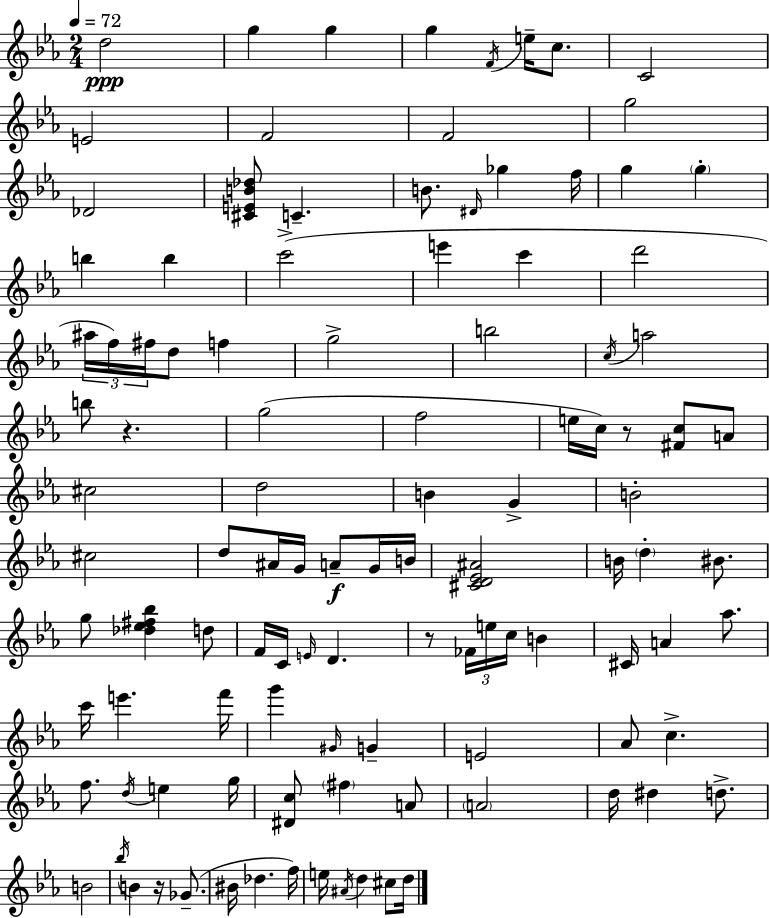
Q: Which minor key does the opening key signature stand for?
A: C minor